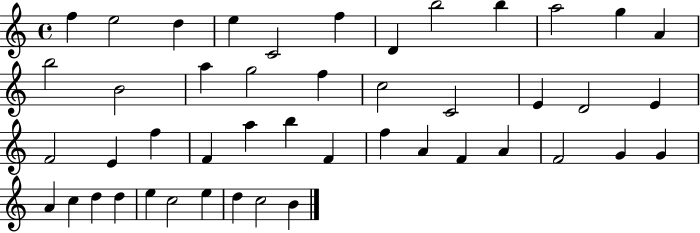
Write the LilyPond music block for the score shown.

{
  \clef treble
  \time 4/4
  \defaultTimeSignature
  \key c \major
  f''4 e''2 d''4 | e''4 c'2 f''4 | d'4 b''2 b''4 | a''2 g''4 a'4 | \break b''2 b'2 | a''4 g''2 f''4 | c''2 c'2 | e'4 d'2 e'4 | \break f'2 e'4 f''4 | f'4 a''4 b''4 f'4 | f''4 a'4 f'4 a'4 | f'2 g'4 g'4 | \break a'4 c''4 d''4 d''4 | e''4 c''2 e''4 | d''4 c''2 b'4 | \bar "|."
}